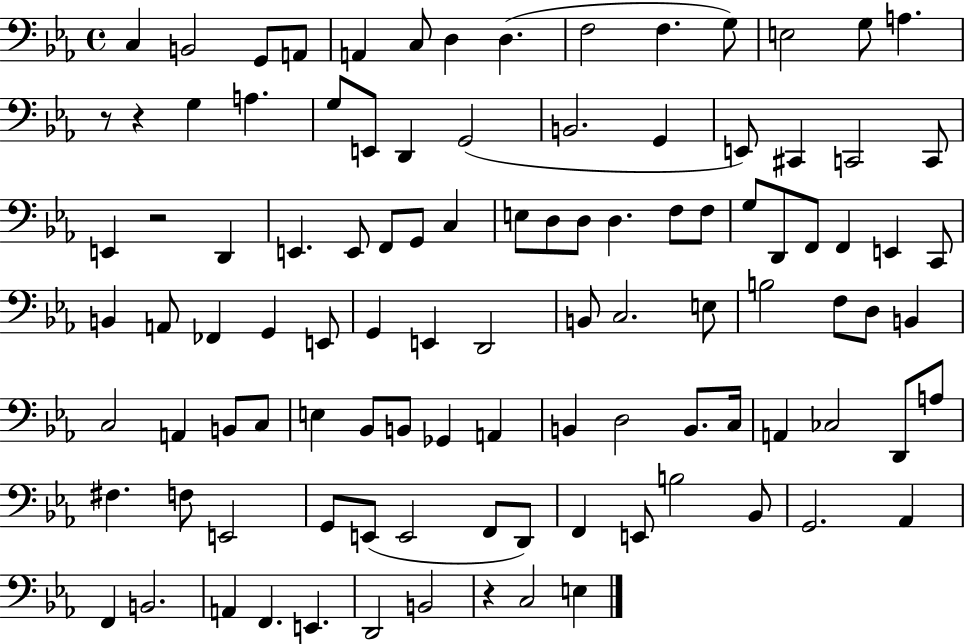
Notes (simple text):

C3/q B2/h G2/e A2/e A2/q C3/e D3/q D3/q. F3/h F3/q. G3/e E3/h G3/e A3/q. R/e R/q G3/q A3/q. G3/e E2/e D2/q G2/h B2/h. G2/q E2/e C#2/q C2/h C2/e E2/q R/h D2/q E2/q. E2/e F2/e G2/e C3/q E3/e D3/e D3/e D3/q. F3/e F3/e G3/e D2/e F2/e F2/q E2/q C2/e B2/q A2/e Fb2/q G2/q E2/e G2/q E2/q D2/h B2/e C3/h. E3/e B3/h F3/e D3/e B2/q C3/h A2/q B2/e C3/e E3/q Bb2/e B2/e Gb2/q A2/q B2/q D3/h B2/e. C3/s A2/q Cb3/h D2/e A3/e F#3/q. F3/e E2/h G2/e E2/e E2/h F2/e D2/e F2/q E2/e B3/h Bb2/e G2/h. Ab2/q F2/q B2/h. A2/q F2/q. E2/q. D2/h B2/h R/q C3/h E3/q